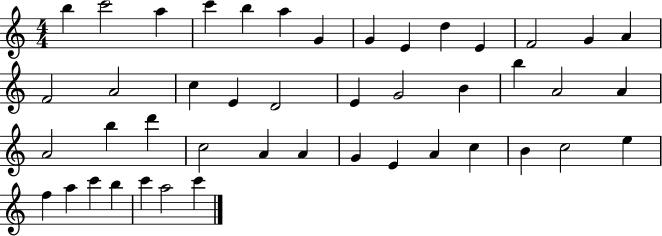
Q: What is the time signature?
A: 4/4